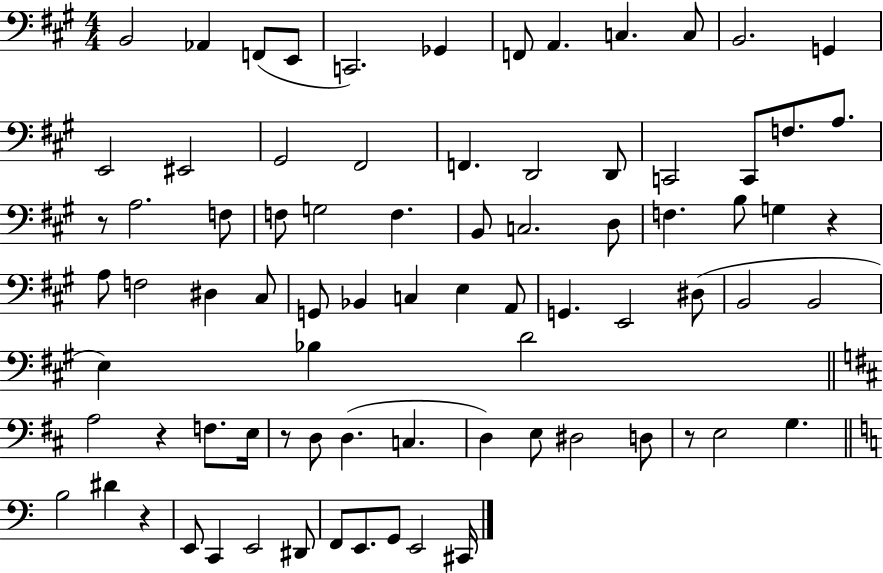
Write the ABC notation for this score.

X:1
T:
M:4/4
L:1/8
K:A clef=bass
B,,4 _A,,2 (=F,, E,, | =C,,6) _G,,2 | =F,, A,,3 =C,3 =C, | B,,6 =G,,2 |
E,,4 ^E,,4 | G,,4 F,,4 | =F,,3 D,,4 D,, | =C,,4 =C,, =F,3/2 A,3/2 |
z A,6 =F, | =F, =G,4 =F,3 | B,, =C,6 D, | =F,3 B, =G,2 z2 |
A, =F,4 ^D,2 C, | =G,, _B,,2 =C,2 E,2 A,, | =G,,3 E,,4 (^D, | B,,4 B,,4 |
E,2) _B,2 D4 ||
K:D clef=bass
A,4 z2 =F,3/2 E,/2 | z D, (D,3 =C,3 | D,2) E, ^D,4 =D, | z E,4 G,3 ||
K:Am clef=bass
B,4 ^D2 z2 | E,, C,,2 E,,4 ^D,, | F,, E,,3/2 G,, E,,4 ^C,,/2 |]